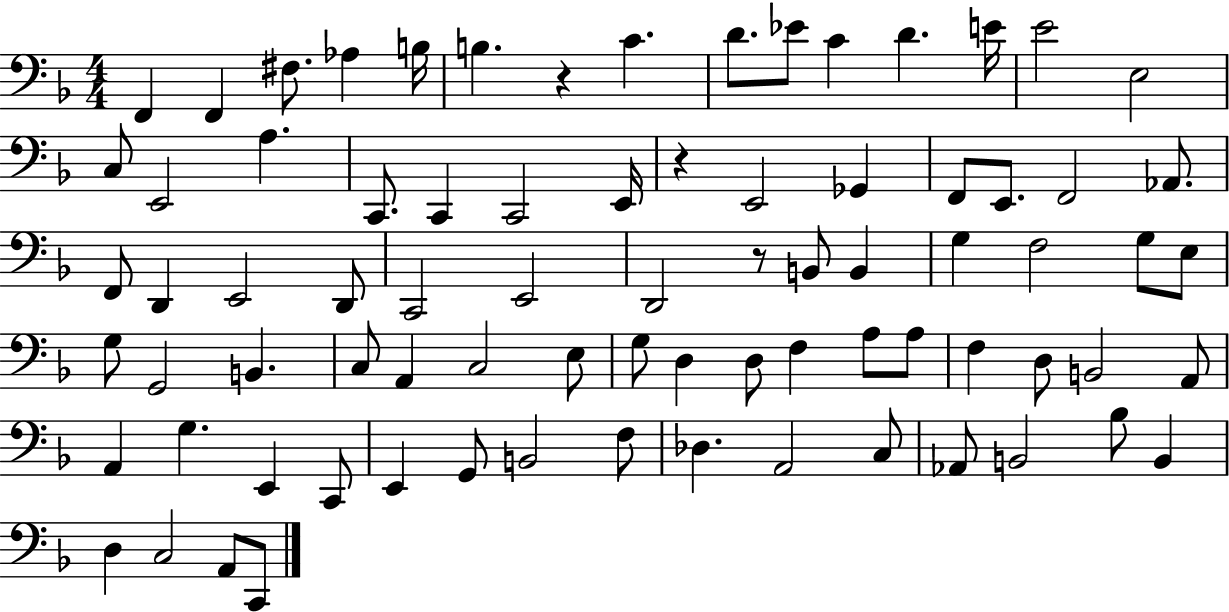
F2/q F2/q F#3/e. Ab3/q B3/s B3/q. R/q C4/q. D4/e. Eb4/e C4/q D4/q. E4/s E4/h E3/h C3/e E2/h A3/q. C2/e. C2/q C2/h E2/s R/q E2/h Gb2/q F2/e E2/e. F2/h Ab2/e. F2/e D2/q E2/h D2/e C2/h E2/h D2/h R/e B2/e B2/q G3/q F3/h G3/e E3/e G3/e G2/h B2/q. C3/e A2/q C3/h E3/e G3/e D3/q D3/e F3/q A3/e A3/e F3/q D3/e B2/h A2/e A2/q G3/q. E2/q C2/e E2/q G2/e B2/h F3/e Db3/q. A2/h C3/e Ab2/e B2/h Bb3/e B2/q D3/q C3/h A2/e C2/e